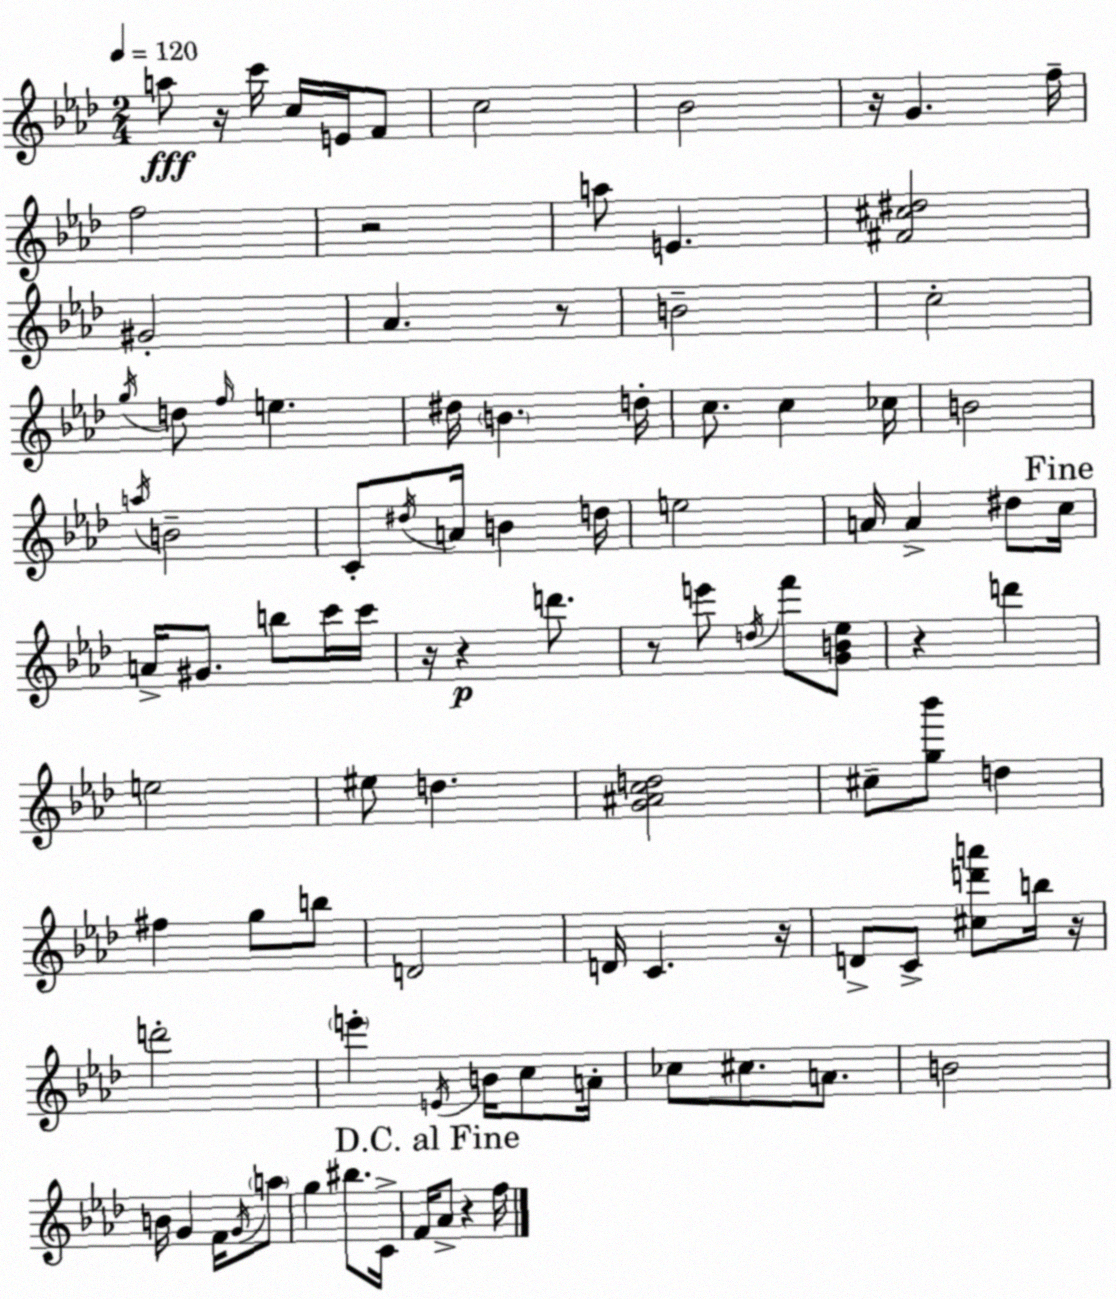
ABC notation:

X:1
T:
M:2/4
L:1/8
Q:1/4=120
K:Fm
!fff!=a z/2 c'/2 c/2 =E/2 F | c4 | B4 | z/2 G3 !tenuto!f/2 |
f4 | z4 | =a =E3 | [^F^c^d]4 |
.^G4 | A3 z | !tenuto!=B4 | .c4 |
{/g/2} =d {f/2} =e3 | ^d/2 =B3 .=d/2 | c3/2 c2 _c/2 | =B4 |
{/=a/2} !tenuto!=B4 | .C {/^d/2} =A/2 =B2 =d/2 | =e4 | =A/2 !accent!=A2 ^d c/2 "^Fine"|
!accent!=A/2 ^G3/2 =b c'/2 c'/2 | z/2 !p!z2 =d'3/2 | z =e' {/=d/2} f' [G=B_e] | z2 =d'2 |
=e4 | ^e =d3 | [G^Ac=d]4 | !tenuto!^c [gb'] =d2 |
^f2 g =b | =D4 | =D/2 C3 z/2 | !accent!=D !accent!C [^c=d'=a'] =b/2 z/2 |
.=d'4 | .=e'2 {/=E/2} =B/2 c .=A/2 | _c ^c3/2 =A3/2 | =B4 |
=B/2 G2 F/2 {/G/2} =a | g2 ^b3/2 !accent!C/2 | F/2 !accent!A z2 f/2 "^D.C. al Fine"|]